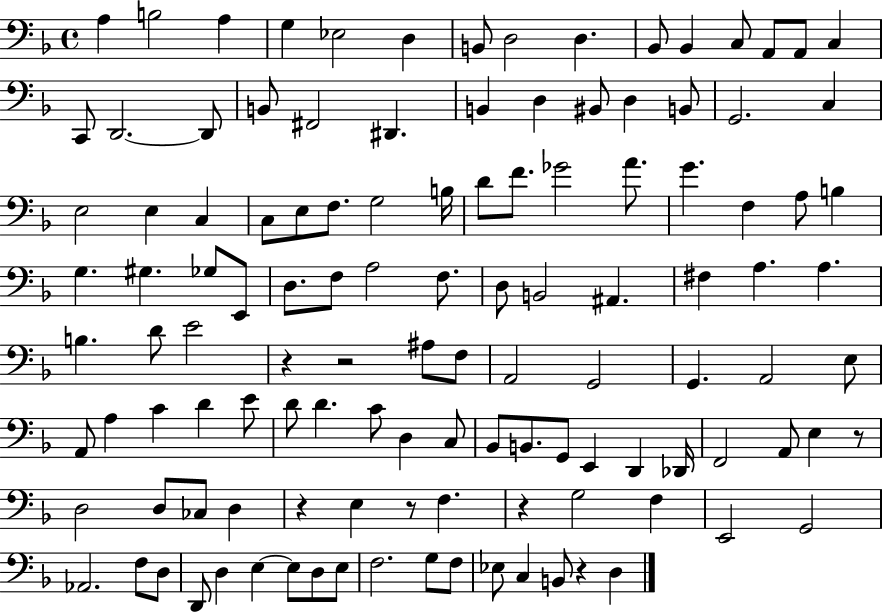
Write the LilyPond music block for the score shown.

{
  \clef bass
  \time 4/4
  \defaultTimeSignature
  \key f \major
  a4 b2 a4 | g4 ees2 d4 | b,8 d2 d4. | bes,8 bes,4 c8 a,8 a,8 c4 | \break c,8 d,2.~ d,8 | b,8 fis,2 dis,4. | b,4 d4 bis,8 d4 b,8 | g,2. c4 | \break e2 e4 c4 | c8 e8 f8. g2 b16 | d'8 f'8. ges'2 a'8. | g'4. f4 a8 b4 | \break g4. gis4. ges8 e,8 | d8. f8 a2 f8. | d8 b,2 ais,4. | fis4 a4. a4. | \break b4. d'8 e'2 | r4 r2 ais8 f8 | a,2 g,2 | g,4. a,2 e8 | \break a,8 a4 c'4 d'4 e'8 | d'8 d'4. c'8 d4 c8 | bes,8 b,8. g,8 e,4 d,4 des,16 | f,2 a,8 e4 r8 | \break d2 d8 ces8 d4 | r4 e4 r8 f4. | r4 g2 f4 | e,2 g,2 | \break aes,2. f8 d8 | d,8 d4 e4~ e8 d8 e8 | f2. g8 f8 | ees8 c4 b,8 r4 d4 | \break \bar "|."
}